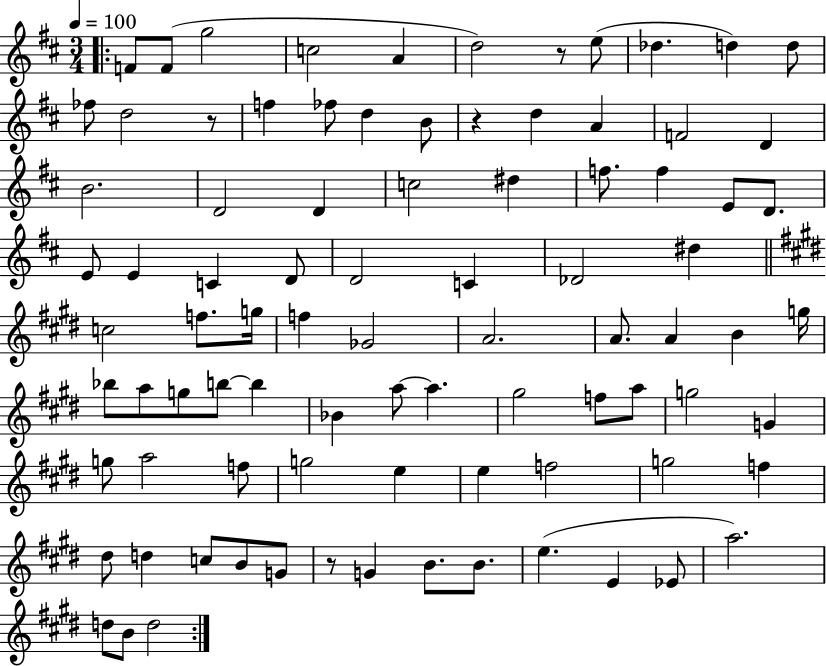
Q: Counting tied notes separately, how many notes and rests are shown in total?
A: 88